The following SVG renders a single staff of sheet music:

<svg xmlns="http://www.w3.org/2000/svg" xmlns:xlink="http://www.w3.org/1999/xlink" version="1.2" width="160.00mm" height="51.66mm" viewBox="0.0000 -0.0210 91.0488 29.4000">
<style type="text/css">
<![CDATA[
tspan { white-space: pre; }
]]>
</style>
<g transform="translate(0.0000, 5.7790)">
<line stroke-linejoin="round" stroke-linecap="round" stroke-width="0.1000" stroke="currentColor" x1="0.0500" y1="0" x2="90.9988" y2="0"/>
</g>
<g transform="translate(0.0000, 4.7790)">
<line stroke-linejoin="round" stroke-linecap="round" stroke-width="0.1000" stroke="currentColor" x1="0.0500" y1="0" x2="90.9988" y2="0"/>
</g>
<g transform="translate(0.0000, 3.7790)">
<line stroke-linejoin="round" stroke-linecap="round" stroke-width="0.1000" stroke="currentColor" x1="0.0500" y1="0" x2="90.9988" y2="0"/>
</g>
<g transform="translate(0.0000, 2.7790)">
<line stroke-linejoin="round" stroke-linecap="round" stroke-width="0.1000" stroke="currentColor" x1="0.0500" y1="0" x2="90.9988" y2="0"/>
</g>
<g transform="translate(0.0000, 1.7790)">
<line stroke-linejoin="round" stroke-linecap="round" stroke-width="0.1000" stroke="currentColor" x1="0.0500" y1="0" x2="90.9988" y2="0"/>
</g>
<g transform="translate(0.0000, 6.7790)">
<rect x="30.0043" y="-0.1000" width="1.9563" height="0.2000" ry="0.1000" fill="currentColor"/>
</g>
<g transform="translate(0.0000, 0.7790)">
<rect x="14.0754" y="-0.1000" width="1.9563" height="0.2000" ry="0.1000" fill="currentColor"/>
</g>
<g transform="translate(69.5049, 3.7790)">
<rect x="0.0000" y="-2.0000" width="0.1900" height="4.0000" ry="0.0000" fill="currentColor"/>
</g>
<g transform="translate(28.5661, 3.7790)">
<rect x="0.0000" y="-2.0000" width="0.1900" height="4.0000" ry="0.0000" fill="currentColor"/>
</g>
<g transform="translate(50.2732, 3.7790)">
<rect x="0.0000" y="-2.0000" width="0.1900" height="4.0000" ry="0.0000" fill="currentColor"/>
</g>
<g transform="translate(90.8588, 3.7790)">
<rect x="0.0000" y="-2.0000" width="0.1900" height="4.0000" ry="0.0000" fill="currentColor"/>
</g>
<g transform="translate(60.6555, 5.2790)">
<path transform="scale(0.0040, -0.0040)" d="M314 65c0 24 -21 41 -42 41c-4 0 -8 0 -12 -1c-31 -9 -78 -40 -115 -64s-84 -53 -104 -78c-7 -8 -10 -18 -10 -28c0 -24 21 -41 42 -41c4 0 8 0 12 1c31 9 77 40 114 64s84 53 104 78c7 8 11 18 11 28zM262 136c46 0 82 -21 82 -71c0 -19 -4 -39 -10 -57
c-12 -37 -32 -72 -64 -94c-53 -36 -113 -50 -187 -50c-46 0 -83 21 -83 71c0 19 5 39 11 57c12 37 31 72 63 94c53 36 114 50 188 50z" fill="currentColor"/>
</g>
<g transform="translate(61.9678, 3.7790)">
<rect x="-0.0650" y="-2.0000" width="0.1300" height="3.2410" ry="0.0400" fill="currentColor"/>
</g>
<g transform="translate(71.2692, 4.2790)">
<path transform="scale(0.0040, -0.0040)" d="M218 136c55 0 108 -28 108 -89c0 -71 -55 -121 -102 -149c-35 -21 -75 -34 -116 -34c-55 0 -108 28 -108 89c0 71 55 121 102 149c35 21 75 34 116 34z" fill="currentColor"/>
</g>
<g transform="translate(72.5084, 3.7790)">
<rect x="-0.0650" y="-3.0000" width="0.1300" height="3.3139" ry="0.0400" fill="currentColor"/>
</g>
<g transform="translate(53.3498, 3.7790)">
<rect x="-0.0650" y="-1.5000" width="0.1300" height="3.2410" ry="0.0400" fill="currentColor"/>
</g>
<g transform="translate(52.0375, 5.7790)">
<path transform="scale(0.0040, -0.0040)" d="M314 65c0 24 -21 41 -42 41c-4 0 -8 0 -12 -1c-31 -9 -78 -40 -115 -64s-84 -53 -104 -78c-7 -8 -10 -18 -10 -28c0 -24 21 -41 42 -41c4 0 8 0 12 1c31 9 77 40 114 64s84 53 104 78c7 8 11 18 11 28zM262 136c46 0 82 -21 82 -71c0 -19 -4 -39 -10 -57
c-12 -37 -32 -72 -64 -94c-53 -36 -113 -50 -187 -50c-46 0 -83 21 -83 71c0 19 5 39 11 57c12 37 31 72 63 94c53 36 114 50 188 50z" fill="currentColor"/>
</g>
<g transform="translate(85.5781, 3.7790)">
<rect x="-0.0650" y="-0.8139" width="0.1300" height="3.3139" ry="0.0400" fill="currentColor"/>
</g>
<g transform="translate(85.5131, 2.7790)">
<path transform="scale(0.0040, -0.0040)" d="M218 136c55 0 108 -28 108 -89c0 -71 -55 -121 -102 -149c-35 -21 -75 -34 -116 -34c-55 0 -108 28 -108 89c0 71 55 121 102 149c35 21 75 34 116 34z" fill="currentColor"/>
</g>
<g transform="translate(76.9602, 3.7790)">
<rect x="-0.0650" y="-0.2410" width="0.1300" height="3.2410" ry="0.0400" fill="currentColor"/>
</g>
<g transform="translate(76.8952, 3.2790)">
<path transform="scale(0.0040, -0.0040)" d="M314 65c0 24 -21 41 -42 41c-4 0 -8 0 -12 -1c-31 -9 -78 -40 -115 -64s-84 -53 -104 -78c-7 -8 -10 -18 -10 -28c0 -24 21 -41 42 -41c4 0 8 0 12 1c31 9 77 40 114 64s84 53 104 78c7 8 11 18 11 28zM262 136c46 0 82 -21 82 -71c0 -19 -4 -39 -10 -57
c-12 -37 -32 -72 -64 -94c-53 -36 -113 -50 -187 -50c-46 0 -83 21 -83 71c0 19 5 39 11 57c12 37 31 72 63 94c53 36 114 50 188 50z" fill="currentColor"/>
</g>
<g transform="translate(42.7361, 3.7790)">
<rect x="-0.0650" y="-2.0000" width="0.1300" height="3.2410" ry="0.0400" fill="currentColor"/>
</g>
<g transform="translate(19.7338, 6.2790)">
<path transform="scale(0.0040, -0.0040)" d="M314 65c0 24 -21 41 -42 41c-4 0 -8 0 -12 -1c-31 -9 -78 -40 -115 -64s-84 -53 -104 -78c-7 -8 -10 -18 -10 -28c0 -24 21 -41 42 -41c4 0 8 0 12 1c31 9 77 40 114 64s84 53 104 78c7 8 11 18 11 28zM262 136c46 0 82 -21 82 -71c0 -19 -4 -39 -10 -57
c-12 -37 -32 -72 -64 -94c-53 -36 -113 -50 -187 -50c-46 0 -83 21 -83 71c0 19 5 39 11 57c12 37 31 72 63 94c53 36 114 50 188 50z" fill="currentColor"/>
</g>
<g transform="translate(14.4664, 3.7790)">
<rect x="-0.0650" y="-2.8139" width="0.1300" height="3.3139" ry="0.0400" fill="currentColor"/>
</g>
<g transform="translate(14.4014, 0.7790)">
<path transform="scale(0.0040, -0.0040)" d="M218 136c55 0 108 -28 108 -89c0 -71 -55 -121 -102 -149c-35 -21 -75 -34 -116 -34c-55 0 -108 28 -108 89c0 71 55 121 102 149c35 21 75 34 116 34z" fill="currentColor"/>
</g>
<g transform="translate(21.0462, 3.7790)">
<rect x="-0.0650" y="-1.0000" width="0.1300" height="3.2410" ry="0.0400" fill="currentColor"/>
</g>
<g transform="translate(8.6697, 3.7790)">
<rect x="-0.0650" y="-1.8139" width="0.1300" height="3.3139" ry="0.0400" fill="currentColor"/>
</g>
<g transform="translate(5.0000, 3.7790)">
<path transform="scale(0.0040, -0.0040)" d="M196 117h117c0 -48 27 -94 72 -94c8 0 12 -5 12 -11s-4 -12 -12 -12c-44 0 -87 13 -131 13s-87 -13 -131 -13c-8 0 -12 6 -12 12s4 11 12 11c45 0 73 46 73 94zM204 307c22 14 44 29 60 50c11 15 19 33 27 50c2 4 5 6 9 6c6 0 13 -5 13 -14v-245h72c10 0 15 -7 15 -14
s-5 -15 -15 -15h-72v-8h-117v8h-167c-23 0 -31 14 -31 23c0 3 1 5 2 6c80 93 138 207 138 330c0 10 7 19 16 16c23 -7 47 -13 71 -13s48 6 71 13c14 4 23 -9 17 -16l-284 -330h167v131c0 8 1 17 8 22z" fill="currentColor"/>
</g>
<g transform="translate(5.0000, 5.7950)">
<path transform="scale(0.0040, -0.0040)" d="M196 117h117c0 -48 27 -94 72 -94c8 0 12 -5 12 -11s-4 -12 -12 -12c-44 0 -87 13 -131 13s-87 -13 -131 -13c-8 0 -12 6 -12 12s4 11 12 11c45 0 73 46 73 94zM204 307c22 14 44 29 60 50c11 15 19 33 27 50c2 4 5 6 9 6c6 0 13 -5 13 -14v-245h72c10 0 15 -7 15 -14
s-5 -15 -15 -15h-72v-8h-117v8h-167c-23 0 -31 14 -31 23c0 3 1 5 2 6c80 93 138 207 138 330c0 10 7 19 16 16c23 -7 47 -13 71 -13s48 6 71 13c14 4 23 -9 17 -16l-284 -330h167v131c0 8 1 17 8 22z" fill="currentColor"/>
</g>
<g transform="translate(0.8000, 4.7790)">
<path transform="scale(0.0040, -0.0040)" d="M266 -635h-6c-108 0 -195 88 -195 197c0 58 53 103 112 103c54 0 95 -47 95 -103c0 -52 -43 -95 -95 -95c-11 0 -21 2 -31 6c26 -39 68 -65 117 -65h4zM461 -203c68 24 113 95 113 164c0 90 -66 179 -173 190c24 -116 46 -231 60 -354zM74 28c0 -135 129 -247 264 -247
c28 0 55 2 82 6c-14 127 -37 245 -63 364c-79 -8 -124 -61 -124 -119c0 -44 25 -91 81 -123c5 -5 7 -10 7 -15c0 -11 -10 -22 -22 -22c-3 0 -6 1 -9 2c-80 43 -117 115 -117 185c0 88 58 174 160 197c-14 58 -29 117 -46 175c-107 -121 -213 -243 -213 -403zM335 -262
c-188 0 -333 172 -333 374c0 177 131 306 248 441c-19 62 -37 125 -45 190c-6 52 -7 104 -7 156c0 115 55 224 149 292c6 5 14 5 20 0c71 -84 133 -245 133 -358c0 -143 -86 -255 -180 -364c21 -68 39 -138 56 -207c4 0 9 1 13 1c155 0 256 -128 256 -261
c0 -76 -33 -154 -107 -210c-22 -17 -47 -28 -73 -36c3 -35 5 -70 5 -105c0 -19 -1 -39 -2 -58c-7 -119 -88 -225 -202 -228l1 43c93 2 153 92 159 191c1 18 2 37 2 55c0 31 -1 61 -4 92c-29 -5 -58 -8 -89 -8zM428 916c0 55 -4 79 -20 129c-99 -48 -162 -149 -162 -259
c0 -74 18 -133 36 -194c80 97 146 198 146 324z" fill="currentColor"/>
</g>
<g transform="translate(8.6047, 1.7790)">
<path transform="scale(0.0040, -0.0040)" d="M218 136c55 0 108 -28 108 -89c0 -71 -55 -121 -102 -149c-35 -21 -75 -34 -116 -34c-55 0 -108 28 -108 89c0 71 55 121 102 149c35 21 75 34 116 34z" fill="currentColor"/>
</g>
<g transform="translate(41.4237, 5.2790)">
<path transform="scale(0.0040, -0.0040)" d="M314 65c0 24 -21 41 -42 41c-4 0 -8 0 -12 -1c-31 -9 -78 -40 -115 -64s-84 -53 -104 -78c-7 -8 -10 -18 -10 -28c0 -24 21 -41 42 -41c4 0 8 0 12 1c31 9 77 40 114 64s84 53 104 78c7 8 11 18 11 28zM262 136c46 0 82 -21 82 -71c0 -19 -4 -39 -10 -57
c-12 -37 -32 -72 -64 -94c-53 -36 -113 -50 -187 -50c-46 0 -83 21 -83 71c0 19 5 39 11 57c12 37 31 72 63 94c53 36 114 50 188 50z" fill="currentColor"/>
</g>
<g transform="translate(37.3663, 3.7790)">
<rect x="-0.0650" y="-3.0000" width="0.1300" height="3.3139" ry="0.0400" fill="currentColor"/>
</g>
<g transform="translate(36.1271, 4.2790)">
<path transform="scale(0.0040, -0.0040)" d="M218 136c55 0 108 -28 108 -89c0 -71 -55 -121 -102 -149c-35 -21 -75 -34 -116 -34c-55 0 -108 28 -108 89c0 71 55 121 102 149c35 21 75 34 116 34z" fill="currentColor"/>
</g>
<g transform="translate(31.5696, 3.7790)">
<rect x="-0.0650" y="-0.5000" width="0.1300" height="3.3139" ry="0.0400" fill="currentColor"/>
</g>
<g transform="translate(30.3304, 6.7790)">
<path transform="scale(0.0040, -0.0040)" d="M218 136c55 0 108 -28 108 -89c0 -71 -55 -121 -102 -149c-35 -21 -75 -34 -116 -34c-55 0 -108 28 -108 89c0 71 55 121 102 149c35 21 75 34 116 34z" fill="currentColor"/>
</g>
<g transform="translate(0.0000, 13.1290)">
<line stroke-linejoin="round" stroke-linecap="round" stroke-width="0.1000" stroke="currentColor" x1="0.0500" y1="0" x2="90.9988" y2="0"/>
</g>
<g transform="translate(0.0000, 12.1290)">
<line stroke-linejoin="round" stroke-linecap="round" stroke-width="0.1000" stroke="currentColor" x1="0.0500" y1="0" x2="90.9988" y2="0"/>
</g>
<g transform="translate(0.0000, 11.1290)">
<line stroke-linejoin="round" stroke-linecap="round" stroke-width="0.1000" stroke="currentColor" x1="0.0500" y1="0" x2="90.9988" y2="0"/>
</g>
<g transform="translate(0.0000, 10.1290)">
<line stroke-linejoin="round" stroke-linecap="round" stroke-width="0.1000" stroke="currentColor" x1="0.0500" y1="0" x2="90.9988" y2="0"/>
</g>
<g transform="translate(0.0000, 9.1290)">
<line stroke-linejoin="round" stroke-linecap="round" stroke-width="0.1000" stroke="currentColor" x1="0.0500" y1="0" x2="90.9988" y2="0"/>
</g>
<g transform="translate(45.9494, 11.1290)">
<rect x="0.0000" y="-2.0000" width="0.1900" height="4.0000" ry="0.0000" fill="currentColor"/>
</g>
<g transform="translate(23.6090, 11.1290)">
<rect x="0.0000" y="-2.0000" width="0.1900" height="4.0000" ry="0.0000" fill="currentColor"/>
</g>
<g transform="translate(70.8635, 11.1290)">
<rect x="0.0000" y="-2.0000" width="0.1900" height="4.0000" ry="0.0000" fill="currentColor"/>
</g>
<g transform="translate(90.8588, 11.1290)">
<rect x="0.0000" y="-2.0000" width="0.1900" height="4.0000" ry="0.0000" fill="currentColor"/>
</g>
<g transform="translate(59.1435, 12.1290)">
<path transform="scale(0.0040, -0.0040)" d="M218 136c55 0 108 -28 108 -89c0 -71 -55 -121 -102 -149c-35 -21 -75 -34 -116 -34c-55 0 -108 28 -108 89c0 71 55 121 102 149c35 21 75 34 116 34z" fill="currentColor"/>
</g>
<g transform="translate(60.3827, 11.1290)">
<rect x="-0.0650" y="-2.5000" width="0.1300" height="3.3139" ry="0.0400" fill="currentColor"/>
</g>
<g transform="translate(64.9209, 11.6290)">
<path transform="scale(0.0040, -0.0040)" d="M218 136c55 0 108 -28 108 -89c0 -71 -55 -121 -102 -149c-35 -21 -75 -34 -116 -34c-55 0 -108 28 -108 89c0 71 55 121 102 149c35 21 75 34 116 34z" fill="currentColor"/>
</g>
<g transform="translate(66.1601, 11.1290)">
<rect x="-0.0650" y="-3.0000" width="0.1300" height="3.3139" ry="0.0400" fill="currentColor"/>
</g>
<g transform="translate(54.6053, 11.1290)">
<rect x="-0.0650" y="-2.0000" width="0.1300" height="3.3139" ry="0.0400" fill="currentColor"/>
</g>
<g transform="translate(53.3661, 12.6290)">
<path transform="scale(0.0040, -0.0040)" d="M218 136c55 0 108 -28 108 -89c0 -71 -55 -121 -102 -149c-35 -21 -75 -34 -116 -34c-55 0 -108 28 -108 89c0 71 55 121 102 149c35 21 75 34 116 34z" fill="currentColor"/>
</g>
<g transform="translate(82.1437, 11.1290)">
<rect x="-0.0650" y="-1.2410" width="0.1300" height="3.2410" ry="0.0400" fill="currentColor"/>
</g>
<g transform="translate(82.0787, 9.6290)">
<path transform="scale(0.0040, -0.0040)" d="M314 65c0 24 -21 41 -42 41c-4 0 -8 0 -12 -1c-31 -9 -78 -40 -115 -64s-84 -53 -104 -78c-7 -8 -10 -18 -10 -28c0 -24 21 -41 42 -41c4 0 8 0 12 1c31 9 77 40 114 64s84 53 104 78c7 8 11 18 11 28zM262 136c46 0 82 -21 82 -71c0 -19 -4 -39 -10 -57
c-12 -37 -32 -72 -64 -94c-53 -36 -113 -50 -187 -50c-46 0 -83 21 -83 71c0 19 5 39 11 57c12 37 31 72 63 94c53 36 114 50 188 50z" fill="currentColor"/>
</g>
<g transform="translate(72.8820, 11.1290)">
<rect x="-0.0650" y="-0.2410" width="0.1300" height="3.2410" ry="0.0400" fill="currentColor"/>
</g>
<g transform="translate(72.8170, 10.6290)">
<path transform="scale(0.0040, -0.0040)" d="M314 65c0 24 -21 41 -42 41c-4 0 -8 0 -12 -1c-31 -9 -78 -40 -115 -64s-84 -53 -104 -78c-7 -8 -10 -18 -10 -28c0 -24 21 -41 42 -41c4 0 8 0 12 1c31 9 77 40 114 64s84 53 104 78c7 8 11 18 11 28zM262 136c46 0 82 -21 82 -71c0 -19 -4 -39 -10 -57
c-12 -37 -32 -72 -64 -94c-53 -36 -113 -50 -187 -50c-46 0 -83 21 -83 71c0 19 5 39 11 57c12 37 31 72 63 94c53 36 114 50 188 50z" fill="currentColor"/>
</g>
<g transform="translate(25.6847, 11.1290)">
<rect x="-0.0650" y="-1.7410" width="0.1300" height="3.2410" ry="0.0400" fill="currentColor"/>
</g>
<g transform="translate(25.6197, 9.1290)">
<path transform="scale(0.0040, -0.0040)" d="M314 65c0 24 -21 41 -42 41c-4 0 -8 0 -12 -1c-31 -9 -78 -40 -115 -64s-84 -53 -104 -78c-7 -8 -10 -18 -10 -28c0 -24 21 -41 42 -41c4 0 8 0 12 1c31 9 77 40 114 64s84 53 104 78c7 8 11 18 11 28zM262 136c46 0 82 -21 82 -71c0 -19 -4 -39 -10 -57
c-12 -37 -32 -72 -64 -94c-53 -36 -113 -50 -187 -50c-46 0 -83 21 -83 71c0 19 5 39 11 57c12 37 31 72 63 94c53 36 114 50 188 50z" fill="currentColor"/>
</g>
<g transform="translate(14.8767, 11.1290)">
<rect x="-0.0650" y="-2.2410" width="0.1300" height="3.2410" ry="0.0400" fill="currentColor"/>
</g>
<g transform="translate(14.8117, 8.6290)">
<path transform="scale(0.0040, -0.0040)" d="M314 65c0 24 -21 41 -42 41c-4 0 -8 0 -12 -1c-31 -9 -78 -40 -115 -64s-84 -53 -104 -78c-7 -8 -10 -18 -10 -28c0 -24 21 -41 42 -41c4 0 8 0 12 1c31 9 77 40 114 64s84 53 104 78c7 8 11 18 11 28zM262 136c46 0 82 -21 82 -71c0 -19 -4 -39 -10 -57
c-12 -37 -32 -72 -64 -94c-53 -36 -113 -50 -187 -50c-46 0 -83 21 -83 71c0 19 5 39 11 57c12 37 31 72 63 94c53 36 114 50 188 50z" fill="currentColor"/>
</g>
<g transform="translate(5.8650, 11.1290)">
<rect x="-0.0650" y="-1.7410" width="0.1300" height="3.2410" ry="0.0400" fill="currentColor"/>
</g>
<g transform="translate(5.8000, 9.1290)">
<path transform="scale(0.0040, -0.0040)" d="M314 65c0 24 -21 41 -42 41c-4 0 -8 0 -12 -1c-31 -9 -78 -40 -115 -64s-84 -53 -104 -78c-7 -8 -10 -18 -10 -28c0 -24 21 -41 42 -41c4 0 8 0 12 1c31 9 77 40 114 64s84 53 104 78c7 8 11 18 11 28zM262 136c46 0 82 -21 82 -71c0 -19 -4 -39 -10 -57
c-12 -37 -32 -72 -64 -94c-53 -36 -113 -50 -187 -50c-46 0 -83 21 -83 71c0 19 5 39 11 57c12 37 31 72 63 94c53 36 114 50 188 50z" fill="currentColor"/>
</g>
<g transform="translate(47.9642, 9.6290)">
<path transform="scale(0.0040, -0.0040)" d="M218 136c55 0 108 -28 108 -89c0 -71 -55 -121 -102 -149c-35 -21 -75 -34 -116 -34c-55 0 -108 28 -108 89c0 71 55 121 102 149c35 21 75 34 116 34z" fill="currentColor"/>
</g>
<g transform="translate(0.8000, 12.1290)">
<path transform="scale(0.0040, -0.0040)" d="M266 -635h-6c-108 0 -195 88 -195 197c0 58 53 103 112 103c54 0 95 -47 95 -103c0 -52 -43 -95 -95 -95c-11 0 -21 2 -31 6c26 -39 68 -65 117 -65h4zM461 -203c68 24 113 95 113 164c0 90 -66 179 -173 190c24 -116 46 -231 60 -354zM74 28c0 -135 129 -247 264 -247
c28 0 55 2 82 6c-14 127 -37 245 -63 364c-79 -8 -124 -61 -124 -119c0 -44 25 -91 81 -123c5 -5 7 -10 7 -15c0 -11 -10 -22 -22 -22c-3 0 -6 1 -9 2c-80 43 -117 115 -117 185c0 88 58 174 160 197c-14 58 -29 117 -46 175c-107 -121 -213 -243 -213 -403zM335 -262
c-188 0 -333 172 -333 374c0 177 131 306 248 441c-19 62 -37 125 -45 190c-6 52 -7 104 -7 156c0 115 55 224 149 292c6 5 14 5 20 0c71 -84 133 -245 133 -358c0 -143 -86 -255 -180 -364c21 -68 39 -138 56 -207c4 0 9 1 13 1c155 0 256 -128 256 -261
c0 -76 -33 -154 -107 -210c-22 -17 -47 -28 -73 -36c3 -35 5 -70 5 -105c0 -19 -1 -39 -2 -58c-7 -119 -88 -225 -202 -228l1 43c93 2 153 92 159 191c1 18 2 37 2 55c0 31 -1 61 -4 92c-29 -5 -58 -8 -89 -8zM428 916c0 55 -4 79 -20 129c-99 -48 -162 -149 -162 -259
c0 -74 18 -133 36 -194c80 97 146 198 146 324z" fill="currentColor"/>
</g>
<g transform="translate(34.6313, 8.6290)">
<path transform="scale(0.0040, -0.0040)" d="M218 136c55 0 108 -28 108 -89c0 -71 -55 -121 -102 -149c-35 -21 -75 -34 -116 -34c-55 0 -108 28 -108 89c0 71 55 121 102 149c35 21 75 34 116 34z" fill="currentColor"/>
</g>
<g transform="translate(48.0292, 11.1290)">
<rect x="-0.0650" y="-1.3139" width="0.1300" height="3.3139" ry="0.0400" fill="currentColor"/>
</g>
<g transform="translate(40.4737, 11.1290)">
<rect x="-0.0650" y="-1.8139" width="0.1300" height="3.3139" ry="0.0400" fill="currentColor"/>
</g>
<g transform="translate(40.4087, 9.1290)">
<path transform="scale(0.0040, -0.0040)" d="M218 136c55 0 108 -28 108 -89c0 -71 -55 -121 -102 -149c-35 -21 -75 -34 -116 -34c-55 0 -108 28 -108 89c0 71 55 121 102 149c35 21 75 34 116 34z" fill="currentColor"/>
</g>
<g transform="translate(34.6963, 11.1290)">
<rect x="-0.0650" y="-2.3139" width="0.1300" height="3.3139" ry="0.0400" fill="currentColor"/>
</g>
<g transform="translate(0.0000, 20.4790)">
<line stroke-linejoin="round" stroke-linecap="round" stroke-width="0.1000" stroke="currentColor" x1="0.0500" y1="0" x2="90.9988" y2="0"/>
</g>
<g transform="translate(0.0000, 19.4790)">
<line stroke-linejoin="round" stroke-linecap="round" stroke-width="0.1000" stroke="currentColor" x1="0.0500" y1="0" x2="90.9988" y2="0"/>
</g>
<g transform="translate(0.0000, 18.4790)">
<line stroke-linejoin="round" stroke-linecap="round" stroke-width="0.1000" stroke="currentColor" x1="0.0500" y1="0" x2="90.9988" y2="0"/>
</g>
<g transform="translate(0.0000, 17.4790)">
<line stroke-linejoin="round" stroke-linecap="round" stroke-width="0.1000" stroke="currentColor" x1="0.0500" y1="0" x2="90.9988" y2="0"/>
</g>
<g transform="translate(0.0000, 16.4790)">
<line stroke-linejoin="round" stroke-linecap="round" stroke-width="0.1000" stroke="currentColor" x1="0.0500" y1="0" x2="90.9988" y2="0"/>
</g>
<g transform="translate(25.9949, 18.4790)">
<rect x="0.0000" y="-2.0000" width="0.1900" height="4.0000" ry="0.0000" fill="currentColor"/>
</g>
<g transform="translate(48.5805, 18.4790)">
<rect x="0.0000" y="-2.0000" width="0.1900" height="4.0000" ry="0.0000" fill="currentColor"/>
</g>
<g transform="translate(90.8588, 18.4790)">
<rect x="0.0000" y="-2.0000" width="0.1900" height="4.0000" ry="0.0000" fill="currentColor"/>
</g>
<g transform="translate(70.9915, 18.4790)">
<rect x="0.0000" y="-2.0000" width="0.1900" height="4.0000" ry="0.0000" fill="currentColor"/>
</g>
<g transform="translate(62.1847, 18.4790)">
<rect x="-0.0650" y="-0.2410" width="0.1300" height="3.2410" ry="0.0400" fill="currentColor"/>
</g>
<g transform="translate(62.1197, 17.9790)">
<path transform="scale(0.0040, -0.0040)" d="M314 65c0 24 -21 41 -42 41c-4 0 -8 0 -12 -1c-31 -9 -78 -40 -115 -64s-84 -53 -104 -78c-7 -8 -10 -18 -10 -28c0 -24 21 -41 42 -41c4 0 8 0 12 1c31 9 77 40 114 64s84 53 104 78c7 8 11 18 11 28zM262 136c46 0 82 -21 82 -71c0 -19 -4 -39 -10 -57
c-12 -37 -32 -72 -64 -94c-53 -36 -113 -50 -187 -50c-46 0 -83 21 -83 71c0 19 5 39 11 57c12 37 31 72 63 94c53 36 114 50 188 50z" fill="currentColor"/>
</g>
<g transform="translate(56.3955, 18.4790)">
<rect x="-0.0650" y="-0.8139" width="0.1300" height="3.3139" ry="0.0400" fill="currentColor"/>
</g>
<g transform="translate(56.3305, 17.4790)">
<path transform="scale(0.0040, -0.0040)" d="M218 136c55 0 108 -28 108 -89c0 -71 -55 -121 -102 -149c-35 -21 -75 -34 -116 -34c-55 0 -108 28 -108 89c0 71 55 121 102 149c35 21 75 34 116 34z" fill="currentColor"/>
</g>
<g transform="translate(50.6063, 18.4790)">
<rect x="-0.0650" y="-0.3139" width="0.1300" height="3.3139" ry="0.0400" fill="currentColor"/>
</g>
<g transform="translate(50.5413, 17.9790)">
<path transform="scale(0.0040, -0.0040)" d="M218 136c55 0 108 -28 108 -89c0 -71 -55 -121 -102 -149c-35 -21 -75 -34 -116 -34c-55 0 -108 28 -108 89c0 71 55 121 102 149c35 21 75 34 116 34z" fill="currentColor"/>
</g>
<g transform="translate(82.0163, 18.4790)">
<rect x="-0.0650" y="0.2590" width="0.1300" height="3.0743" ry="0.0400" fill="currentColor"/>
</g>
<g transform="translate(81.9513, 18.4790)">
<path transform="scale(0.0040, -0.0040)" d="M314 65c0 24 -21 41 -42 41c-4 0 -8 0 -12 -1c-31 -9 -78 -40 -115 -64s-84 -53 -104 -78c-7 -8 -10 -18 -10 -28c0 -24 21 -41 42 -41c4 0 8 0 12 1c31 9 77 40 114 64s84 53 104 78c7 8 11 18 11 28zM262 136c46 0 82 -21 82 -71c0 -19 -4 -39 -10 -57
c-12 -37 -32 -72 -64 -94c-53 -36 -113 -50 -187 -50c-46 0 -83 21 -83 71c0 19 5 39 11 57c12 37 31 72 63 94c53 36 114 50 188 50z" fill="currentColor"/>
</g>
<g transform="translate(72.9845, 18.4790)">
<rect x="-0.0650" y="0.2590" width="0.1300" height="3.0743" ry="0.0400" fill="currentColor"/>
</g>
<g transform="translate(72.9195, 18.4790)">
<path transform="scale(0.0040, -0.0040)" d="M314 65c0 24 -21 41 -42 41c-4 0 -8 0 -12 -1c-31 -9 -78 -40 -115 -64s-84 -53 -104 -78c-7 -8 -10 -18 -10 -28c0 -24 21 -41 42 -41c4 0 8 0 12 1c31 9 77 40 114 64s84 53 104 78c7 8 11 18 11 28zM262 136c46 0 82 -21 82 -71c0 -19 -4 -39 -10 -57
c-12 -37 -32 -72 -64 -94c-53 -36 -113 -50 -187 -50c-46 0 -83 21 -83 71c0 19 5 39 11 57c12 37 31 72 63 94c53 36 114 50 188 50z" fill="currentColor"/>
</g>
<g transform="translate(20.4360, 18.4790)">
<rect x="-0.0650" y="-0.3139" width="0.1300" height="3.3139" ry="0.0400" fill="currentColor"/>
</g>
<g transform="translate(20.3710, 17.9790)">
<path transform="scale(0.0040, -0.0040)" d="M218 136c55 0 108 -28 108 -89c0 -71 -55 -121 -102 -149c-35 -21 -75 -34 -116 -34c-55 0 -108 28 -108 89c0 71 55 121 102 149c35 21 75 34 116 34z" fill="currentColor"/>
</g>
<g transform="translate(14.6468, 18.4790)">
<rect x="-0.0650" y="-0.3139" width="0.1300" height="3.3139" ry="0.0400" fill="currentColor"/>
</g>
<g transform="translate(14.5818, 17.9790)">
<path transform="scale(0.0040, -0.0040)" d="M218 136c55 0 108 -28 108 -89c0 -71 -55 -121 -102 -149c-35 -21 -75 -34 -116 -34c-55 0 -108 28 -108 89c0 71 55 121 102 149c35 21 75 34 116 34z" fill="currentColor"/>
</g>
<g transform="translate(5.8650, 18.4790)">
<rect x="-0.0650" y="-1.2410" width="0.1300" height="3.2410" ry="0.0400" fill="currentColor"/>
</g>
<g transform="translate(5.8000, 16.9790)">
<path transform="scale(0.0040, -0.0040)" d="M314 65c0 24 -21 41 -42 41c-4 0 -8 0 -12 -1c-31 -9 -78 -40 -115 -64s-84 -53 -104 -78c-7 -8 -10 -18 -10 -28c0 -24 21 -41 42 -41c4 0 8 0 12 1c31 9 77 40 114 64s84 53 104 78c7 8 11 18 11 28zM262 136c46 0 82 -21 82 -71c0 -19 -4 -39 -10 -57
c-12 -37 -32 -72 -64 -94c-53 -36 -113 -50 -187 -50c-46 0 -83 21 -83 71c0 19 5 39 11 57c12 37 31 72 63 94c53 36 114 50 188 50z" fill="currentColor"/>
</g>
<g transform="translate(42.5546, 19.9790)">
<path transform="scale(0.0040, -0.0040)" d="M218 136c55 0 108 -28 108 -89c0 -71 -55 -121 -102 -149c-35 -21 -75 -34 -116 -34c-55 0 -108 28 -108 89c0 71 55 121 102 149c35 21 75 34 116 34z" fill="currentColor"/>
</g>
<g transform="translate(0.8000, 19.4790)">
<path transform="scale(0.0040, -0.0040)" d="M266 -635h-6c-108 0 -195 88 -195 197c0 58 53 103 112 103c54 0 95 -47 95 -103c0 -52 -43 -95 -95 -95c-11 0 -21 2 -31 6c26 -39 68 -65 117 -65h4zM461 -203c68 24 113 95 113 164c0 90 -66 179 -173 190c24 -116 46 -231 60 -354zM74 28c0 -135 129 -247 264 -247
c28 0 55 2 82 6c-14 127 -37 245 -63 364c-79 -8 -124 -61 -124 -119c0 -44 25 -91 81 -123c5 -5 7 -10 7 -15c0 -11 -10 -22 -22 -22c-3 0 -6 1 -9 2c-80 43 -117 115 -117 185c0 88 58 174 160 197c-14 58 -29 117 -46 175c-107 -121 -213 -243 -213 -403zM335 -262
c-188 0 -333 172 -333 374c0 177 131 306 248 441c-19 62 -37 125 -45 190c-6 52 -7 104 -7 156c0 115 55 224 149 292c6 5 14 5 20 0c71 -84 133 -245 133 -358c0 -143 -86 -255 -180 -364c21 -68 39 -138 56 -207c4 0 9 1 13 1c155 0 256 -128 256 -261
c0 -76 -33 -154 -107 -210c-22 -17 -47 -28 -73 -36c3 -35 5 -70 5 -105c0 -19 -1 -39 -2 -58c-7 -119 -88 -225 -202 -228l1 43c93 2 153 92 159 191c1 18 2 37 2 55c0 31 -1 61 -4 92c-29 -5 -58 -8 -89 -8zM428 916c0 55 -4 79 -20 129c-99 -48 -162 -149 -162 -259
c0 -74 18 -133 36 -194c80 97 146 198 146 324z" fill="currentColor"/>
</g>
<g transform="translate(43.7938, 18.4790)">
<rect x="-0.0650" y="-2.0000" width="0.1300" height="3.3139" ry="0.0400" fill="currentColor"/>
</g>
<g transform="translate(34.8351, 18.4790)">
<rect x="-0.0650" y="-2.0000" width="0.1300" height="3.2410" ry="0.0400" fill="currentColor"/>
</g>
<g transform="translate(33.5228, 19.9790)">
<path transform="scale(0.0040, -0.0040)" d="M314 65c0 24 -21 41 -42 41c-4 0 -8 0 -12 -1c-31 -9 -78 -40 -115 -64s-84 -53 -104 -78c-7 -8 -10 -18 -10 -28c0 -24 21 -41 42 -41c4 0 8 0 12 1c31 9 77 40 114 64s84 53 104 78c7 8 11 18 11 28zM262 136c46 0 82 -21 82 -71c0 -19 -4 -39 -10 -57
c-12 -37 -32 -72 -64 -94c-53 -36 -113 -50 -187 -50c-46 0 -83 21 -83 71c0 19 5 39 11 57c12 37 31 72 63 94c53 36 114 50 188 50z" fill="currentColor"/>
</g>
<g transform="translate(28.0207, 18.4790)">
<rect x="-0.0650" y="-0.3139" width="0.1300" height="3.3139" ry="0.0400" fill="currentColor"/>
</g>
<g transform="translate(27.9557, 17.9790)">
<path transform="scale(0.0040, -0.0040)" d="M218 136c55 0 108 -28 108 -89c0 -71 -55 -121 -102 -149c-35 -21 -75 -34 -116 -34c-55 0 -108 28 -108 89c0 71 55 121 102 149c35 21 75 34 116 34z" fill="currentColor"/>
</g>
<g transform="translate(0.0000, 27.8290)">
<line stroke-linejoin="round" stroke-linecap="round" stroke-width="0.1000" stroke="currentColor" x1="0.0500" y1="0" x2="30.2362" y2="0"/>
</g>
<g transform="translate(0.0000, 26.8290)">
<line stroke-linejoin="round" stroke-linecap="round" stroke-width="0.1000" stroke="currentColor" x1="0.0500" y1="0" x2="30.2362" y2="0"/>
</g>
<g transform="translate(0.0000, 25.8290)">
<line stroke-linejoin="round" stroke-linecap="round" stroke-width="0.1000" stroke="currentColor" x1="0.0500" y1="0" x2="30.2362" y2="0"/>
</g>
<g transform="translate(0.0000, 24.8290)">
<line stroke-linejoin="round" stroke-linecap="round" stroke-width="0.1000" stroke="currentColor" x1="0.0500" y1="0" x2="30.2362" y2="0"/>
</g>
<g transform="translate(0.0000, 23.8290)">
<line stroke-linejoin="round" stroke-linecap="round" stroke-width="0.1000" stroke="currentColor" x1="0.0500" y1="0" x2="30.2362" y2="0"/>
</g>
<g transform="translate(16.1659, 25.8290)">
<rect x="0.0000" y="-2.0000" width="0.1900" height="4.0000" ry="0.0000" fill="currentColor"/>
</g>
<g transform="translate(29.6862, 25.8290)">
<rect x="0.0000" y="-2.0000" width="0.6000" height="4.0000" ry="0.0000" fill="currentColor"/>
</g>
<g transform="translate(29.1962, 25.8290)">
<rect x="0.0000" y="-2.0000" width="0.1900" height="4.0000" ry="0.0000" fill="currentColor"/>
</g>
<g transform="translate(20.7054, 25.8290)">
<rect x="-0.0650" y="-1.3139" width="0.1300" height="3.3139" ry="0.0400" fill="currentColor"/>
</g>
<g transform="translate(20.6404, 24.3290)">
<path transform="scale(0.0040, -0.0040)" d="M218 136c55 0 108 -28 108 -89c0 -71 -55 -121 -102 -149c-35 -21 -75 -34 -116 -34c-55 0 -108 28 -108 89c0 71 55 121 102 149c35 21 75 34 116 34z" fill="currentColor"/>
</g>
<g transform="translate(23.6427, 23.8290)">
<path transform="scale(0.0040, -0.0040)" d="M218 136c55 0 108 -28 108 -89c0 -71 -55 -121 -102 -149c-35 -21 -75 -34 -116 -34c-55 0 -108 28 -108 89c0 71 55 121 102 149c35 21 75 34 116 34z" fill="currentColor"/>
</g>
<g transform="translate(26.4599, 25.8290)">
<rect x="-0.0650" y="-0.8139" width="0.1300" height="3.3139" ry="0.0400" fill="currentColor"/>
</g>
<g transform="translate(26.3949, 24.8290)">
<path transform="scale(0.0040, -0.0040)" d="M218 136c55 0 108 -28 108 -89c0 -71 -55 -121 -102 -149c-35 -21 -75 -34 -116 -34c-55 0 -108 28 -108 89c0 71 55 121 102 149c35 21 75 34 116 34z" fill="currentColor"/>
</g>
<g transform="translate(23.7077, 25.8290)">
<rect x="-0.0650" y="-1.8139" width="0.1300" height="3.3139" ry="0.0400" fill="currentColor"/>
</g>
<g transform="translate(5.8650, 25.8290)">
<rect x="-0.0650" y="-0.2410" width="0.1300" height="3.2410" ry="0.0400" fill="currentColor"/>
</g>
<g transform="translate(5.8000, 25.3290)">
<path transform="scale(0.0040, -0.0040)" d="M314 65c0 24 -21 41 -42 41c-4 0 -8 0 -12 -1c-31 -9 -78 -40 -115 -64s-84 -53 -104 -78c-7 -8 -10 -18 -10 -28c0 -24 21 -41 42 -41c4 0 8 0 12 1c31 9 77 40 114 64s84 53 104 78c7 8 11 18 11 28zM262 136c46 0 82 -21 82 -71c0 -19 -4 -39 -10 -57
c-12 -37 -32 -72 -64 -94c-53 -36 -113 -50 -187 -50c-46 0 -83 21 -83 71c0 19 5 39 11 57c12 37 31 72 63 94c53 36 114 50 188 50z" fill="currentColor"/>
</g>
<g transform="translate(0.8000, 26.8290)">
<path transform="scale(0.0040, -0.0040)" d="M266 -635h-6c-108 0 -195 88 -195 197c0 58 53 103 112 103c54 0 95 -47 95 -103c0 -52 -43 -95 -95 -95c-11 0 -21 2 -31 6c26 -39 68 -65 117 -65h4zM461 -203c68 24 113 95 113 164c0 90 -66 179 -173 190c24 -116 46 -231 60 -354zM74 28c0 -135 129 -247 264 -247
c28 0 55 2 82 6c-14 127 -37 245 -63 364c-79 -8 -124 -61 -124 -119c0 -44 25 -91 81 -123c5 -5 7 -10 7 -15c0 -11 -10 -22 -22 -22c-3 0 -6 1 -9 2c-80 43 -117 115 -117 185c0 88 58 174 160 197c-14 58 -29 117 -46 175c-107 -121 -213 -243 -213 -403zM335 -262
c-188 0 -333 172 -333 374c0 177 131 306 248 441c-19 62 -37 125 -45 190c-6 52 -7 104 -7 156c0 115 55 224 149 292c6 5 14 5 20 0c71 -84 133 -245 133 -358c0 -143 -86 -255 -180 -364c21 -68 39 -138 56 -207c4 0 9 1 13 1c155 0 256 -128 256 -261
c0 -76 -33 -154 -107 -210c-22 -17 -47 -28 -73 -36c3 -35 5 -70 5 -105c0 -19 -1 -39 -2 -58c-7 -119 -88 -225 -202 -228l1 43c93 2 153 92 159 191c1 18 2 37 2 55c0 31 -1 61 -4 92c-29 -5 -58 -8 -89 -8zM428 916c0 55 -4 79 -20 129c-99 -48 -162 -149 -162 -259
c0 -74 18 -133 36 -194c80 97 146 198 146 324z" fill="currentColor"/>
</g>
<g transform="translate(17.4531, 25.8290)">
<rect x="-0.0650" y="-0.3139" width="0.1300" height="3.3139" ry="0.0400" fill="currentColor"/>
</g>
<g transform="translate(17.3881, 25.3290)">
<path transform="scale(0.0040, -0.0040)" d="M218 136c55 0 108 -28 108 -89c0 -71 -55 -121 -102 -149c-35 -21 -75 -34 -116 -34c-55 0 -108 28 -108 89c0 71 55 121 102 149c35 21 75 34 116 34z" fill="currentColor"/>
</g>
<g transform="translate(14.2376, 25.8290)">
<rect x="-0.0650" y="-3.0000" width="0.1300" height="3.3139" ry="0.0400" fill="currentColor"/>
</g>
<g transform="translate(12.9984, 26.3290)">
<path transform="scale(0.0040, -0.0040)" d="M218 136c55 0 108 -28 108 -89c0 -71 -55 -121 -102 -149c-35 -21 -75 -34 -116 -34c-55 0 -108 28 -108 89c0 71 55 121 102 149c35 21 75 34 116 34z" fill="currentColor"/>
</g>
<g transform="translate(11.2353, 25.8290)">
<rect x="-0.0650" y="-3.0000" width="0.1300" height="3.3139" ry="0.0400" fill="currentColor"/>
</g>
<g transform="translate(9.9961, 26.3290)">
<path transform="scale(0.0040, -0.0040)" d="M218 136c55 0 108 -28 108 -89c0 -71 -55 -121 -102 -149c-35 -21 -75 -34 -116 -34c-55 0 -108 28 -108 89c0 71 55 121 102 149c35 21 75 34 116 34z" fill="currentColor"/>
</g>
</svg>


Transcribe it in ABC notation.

X:1
T:
M:4/4
L:1/8
K:C
f2 a2 D4 | C2 A2 F4 | E4 F4 | A2 c4 d2 |
f4 g4 | f4 g2 f2 | e2 F2 G2 A2 | c4 e4 |
e4 c2 c2 | c2 F4 F2 | c2 d2 c4 | B4 B4 |
c4 A2 A2 | c2 e2 f2 d2 |]